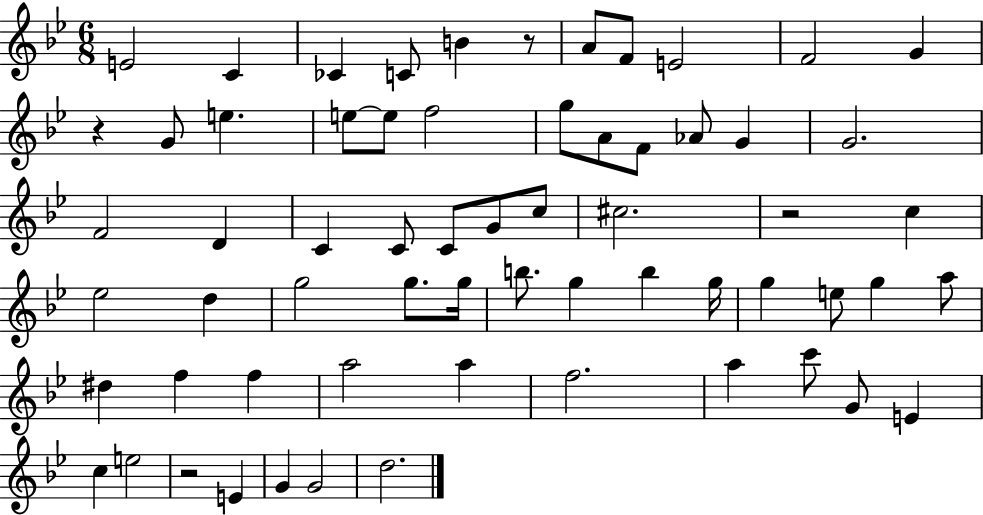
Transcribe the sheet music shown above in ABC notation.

X:1
T:
M:6/8
L:1/8
K:Bb
=E4 C2 | _C2 =C =B2 z | A F =E4 | F4 G2 |
z2 G =e3 | =e- =e f4 | g A F _A G2 | G6 |
F4 D2 | C2 C C G c | ^c6 | z4 c2 |
e4 d2 | g4 g3/2 g/2 | =b3/2 g2 =b2 g/2 | g2 =e g2 a |
^d2 f2 f2 | a4 a2 | f6 | a2 c' G =E2 |
c2 =e4 | z4 =E2 | G2 G4 | d6 |]